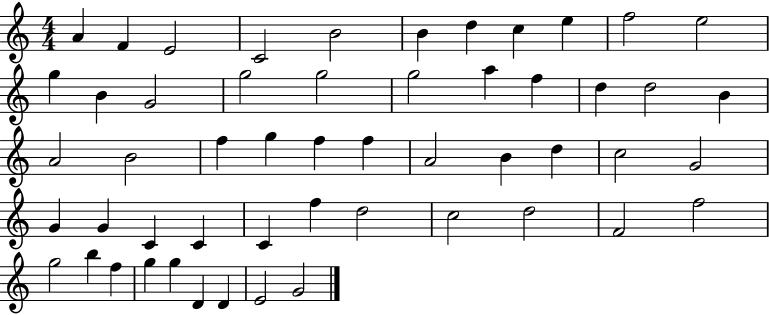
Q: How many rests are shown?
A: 0